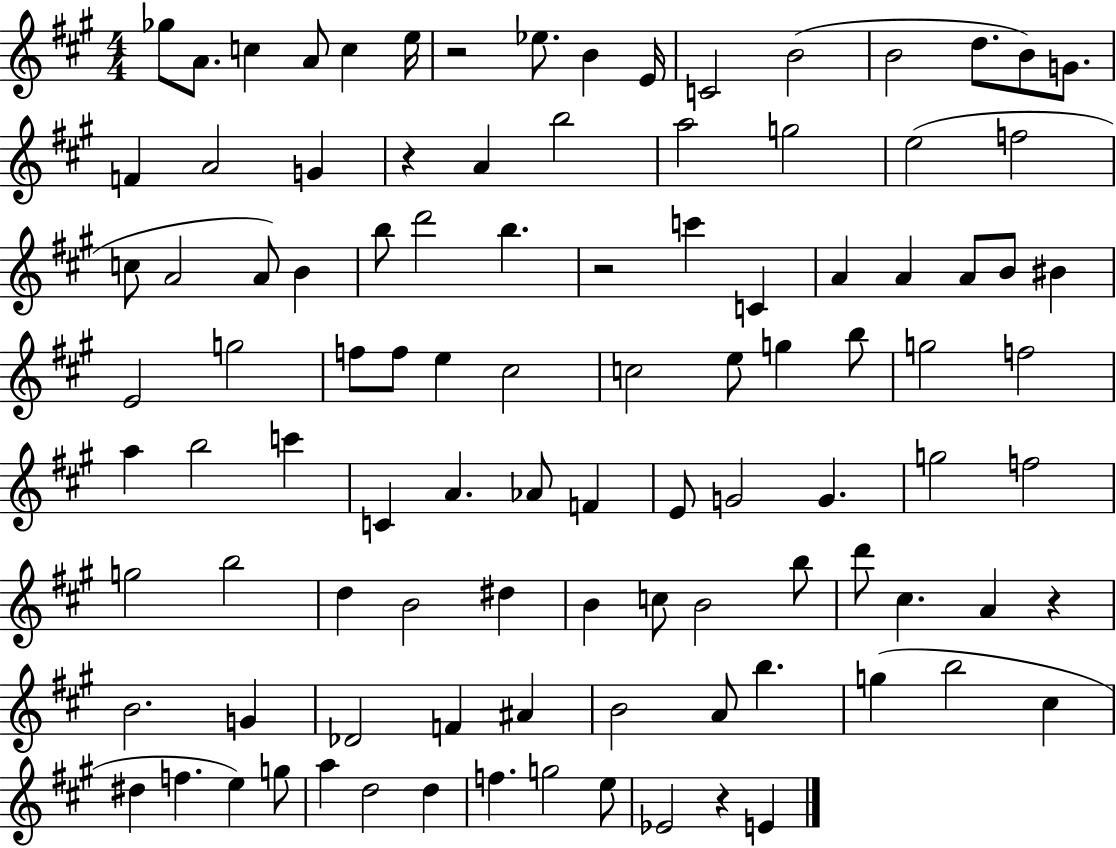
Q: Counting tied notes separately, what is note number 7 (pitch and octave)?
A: Eb5